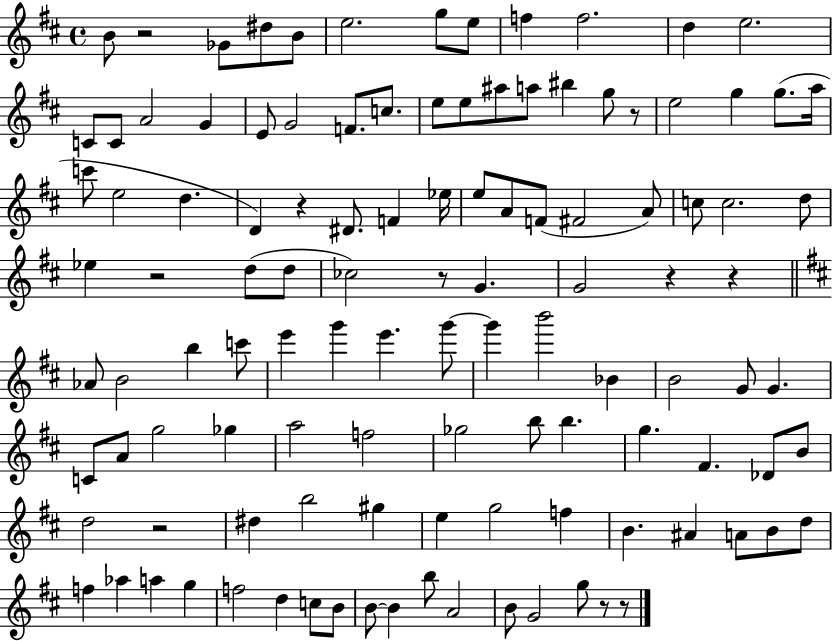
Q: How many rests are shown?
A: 10